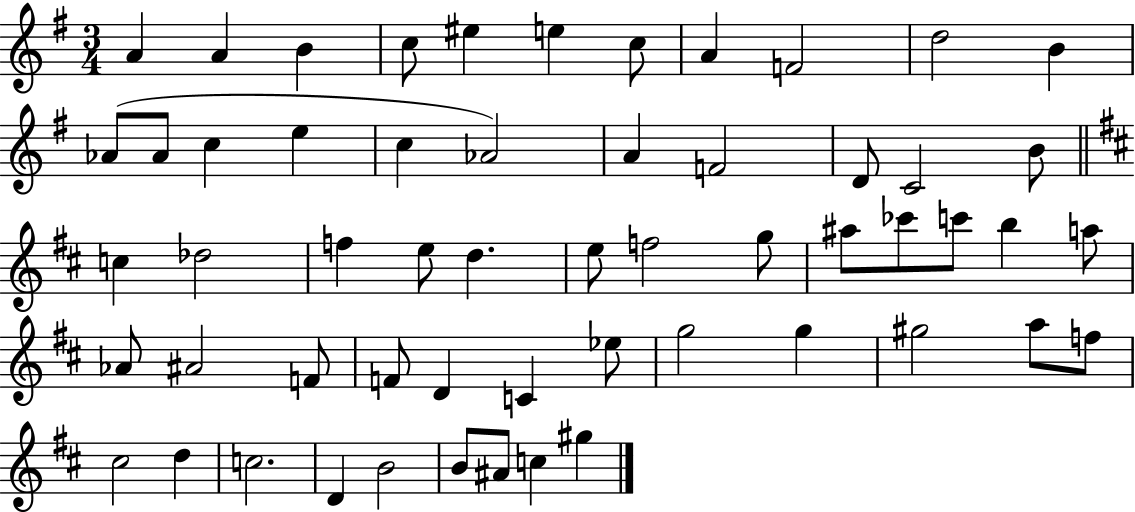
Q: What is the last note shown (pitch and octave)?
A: G#5